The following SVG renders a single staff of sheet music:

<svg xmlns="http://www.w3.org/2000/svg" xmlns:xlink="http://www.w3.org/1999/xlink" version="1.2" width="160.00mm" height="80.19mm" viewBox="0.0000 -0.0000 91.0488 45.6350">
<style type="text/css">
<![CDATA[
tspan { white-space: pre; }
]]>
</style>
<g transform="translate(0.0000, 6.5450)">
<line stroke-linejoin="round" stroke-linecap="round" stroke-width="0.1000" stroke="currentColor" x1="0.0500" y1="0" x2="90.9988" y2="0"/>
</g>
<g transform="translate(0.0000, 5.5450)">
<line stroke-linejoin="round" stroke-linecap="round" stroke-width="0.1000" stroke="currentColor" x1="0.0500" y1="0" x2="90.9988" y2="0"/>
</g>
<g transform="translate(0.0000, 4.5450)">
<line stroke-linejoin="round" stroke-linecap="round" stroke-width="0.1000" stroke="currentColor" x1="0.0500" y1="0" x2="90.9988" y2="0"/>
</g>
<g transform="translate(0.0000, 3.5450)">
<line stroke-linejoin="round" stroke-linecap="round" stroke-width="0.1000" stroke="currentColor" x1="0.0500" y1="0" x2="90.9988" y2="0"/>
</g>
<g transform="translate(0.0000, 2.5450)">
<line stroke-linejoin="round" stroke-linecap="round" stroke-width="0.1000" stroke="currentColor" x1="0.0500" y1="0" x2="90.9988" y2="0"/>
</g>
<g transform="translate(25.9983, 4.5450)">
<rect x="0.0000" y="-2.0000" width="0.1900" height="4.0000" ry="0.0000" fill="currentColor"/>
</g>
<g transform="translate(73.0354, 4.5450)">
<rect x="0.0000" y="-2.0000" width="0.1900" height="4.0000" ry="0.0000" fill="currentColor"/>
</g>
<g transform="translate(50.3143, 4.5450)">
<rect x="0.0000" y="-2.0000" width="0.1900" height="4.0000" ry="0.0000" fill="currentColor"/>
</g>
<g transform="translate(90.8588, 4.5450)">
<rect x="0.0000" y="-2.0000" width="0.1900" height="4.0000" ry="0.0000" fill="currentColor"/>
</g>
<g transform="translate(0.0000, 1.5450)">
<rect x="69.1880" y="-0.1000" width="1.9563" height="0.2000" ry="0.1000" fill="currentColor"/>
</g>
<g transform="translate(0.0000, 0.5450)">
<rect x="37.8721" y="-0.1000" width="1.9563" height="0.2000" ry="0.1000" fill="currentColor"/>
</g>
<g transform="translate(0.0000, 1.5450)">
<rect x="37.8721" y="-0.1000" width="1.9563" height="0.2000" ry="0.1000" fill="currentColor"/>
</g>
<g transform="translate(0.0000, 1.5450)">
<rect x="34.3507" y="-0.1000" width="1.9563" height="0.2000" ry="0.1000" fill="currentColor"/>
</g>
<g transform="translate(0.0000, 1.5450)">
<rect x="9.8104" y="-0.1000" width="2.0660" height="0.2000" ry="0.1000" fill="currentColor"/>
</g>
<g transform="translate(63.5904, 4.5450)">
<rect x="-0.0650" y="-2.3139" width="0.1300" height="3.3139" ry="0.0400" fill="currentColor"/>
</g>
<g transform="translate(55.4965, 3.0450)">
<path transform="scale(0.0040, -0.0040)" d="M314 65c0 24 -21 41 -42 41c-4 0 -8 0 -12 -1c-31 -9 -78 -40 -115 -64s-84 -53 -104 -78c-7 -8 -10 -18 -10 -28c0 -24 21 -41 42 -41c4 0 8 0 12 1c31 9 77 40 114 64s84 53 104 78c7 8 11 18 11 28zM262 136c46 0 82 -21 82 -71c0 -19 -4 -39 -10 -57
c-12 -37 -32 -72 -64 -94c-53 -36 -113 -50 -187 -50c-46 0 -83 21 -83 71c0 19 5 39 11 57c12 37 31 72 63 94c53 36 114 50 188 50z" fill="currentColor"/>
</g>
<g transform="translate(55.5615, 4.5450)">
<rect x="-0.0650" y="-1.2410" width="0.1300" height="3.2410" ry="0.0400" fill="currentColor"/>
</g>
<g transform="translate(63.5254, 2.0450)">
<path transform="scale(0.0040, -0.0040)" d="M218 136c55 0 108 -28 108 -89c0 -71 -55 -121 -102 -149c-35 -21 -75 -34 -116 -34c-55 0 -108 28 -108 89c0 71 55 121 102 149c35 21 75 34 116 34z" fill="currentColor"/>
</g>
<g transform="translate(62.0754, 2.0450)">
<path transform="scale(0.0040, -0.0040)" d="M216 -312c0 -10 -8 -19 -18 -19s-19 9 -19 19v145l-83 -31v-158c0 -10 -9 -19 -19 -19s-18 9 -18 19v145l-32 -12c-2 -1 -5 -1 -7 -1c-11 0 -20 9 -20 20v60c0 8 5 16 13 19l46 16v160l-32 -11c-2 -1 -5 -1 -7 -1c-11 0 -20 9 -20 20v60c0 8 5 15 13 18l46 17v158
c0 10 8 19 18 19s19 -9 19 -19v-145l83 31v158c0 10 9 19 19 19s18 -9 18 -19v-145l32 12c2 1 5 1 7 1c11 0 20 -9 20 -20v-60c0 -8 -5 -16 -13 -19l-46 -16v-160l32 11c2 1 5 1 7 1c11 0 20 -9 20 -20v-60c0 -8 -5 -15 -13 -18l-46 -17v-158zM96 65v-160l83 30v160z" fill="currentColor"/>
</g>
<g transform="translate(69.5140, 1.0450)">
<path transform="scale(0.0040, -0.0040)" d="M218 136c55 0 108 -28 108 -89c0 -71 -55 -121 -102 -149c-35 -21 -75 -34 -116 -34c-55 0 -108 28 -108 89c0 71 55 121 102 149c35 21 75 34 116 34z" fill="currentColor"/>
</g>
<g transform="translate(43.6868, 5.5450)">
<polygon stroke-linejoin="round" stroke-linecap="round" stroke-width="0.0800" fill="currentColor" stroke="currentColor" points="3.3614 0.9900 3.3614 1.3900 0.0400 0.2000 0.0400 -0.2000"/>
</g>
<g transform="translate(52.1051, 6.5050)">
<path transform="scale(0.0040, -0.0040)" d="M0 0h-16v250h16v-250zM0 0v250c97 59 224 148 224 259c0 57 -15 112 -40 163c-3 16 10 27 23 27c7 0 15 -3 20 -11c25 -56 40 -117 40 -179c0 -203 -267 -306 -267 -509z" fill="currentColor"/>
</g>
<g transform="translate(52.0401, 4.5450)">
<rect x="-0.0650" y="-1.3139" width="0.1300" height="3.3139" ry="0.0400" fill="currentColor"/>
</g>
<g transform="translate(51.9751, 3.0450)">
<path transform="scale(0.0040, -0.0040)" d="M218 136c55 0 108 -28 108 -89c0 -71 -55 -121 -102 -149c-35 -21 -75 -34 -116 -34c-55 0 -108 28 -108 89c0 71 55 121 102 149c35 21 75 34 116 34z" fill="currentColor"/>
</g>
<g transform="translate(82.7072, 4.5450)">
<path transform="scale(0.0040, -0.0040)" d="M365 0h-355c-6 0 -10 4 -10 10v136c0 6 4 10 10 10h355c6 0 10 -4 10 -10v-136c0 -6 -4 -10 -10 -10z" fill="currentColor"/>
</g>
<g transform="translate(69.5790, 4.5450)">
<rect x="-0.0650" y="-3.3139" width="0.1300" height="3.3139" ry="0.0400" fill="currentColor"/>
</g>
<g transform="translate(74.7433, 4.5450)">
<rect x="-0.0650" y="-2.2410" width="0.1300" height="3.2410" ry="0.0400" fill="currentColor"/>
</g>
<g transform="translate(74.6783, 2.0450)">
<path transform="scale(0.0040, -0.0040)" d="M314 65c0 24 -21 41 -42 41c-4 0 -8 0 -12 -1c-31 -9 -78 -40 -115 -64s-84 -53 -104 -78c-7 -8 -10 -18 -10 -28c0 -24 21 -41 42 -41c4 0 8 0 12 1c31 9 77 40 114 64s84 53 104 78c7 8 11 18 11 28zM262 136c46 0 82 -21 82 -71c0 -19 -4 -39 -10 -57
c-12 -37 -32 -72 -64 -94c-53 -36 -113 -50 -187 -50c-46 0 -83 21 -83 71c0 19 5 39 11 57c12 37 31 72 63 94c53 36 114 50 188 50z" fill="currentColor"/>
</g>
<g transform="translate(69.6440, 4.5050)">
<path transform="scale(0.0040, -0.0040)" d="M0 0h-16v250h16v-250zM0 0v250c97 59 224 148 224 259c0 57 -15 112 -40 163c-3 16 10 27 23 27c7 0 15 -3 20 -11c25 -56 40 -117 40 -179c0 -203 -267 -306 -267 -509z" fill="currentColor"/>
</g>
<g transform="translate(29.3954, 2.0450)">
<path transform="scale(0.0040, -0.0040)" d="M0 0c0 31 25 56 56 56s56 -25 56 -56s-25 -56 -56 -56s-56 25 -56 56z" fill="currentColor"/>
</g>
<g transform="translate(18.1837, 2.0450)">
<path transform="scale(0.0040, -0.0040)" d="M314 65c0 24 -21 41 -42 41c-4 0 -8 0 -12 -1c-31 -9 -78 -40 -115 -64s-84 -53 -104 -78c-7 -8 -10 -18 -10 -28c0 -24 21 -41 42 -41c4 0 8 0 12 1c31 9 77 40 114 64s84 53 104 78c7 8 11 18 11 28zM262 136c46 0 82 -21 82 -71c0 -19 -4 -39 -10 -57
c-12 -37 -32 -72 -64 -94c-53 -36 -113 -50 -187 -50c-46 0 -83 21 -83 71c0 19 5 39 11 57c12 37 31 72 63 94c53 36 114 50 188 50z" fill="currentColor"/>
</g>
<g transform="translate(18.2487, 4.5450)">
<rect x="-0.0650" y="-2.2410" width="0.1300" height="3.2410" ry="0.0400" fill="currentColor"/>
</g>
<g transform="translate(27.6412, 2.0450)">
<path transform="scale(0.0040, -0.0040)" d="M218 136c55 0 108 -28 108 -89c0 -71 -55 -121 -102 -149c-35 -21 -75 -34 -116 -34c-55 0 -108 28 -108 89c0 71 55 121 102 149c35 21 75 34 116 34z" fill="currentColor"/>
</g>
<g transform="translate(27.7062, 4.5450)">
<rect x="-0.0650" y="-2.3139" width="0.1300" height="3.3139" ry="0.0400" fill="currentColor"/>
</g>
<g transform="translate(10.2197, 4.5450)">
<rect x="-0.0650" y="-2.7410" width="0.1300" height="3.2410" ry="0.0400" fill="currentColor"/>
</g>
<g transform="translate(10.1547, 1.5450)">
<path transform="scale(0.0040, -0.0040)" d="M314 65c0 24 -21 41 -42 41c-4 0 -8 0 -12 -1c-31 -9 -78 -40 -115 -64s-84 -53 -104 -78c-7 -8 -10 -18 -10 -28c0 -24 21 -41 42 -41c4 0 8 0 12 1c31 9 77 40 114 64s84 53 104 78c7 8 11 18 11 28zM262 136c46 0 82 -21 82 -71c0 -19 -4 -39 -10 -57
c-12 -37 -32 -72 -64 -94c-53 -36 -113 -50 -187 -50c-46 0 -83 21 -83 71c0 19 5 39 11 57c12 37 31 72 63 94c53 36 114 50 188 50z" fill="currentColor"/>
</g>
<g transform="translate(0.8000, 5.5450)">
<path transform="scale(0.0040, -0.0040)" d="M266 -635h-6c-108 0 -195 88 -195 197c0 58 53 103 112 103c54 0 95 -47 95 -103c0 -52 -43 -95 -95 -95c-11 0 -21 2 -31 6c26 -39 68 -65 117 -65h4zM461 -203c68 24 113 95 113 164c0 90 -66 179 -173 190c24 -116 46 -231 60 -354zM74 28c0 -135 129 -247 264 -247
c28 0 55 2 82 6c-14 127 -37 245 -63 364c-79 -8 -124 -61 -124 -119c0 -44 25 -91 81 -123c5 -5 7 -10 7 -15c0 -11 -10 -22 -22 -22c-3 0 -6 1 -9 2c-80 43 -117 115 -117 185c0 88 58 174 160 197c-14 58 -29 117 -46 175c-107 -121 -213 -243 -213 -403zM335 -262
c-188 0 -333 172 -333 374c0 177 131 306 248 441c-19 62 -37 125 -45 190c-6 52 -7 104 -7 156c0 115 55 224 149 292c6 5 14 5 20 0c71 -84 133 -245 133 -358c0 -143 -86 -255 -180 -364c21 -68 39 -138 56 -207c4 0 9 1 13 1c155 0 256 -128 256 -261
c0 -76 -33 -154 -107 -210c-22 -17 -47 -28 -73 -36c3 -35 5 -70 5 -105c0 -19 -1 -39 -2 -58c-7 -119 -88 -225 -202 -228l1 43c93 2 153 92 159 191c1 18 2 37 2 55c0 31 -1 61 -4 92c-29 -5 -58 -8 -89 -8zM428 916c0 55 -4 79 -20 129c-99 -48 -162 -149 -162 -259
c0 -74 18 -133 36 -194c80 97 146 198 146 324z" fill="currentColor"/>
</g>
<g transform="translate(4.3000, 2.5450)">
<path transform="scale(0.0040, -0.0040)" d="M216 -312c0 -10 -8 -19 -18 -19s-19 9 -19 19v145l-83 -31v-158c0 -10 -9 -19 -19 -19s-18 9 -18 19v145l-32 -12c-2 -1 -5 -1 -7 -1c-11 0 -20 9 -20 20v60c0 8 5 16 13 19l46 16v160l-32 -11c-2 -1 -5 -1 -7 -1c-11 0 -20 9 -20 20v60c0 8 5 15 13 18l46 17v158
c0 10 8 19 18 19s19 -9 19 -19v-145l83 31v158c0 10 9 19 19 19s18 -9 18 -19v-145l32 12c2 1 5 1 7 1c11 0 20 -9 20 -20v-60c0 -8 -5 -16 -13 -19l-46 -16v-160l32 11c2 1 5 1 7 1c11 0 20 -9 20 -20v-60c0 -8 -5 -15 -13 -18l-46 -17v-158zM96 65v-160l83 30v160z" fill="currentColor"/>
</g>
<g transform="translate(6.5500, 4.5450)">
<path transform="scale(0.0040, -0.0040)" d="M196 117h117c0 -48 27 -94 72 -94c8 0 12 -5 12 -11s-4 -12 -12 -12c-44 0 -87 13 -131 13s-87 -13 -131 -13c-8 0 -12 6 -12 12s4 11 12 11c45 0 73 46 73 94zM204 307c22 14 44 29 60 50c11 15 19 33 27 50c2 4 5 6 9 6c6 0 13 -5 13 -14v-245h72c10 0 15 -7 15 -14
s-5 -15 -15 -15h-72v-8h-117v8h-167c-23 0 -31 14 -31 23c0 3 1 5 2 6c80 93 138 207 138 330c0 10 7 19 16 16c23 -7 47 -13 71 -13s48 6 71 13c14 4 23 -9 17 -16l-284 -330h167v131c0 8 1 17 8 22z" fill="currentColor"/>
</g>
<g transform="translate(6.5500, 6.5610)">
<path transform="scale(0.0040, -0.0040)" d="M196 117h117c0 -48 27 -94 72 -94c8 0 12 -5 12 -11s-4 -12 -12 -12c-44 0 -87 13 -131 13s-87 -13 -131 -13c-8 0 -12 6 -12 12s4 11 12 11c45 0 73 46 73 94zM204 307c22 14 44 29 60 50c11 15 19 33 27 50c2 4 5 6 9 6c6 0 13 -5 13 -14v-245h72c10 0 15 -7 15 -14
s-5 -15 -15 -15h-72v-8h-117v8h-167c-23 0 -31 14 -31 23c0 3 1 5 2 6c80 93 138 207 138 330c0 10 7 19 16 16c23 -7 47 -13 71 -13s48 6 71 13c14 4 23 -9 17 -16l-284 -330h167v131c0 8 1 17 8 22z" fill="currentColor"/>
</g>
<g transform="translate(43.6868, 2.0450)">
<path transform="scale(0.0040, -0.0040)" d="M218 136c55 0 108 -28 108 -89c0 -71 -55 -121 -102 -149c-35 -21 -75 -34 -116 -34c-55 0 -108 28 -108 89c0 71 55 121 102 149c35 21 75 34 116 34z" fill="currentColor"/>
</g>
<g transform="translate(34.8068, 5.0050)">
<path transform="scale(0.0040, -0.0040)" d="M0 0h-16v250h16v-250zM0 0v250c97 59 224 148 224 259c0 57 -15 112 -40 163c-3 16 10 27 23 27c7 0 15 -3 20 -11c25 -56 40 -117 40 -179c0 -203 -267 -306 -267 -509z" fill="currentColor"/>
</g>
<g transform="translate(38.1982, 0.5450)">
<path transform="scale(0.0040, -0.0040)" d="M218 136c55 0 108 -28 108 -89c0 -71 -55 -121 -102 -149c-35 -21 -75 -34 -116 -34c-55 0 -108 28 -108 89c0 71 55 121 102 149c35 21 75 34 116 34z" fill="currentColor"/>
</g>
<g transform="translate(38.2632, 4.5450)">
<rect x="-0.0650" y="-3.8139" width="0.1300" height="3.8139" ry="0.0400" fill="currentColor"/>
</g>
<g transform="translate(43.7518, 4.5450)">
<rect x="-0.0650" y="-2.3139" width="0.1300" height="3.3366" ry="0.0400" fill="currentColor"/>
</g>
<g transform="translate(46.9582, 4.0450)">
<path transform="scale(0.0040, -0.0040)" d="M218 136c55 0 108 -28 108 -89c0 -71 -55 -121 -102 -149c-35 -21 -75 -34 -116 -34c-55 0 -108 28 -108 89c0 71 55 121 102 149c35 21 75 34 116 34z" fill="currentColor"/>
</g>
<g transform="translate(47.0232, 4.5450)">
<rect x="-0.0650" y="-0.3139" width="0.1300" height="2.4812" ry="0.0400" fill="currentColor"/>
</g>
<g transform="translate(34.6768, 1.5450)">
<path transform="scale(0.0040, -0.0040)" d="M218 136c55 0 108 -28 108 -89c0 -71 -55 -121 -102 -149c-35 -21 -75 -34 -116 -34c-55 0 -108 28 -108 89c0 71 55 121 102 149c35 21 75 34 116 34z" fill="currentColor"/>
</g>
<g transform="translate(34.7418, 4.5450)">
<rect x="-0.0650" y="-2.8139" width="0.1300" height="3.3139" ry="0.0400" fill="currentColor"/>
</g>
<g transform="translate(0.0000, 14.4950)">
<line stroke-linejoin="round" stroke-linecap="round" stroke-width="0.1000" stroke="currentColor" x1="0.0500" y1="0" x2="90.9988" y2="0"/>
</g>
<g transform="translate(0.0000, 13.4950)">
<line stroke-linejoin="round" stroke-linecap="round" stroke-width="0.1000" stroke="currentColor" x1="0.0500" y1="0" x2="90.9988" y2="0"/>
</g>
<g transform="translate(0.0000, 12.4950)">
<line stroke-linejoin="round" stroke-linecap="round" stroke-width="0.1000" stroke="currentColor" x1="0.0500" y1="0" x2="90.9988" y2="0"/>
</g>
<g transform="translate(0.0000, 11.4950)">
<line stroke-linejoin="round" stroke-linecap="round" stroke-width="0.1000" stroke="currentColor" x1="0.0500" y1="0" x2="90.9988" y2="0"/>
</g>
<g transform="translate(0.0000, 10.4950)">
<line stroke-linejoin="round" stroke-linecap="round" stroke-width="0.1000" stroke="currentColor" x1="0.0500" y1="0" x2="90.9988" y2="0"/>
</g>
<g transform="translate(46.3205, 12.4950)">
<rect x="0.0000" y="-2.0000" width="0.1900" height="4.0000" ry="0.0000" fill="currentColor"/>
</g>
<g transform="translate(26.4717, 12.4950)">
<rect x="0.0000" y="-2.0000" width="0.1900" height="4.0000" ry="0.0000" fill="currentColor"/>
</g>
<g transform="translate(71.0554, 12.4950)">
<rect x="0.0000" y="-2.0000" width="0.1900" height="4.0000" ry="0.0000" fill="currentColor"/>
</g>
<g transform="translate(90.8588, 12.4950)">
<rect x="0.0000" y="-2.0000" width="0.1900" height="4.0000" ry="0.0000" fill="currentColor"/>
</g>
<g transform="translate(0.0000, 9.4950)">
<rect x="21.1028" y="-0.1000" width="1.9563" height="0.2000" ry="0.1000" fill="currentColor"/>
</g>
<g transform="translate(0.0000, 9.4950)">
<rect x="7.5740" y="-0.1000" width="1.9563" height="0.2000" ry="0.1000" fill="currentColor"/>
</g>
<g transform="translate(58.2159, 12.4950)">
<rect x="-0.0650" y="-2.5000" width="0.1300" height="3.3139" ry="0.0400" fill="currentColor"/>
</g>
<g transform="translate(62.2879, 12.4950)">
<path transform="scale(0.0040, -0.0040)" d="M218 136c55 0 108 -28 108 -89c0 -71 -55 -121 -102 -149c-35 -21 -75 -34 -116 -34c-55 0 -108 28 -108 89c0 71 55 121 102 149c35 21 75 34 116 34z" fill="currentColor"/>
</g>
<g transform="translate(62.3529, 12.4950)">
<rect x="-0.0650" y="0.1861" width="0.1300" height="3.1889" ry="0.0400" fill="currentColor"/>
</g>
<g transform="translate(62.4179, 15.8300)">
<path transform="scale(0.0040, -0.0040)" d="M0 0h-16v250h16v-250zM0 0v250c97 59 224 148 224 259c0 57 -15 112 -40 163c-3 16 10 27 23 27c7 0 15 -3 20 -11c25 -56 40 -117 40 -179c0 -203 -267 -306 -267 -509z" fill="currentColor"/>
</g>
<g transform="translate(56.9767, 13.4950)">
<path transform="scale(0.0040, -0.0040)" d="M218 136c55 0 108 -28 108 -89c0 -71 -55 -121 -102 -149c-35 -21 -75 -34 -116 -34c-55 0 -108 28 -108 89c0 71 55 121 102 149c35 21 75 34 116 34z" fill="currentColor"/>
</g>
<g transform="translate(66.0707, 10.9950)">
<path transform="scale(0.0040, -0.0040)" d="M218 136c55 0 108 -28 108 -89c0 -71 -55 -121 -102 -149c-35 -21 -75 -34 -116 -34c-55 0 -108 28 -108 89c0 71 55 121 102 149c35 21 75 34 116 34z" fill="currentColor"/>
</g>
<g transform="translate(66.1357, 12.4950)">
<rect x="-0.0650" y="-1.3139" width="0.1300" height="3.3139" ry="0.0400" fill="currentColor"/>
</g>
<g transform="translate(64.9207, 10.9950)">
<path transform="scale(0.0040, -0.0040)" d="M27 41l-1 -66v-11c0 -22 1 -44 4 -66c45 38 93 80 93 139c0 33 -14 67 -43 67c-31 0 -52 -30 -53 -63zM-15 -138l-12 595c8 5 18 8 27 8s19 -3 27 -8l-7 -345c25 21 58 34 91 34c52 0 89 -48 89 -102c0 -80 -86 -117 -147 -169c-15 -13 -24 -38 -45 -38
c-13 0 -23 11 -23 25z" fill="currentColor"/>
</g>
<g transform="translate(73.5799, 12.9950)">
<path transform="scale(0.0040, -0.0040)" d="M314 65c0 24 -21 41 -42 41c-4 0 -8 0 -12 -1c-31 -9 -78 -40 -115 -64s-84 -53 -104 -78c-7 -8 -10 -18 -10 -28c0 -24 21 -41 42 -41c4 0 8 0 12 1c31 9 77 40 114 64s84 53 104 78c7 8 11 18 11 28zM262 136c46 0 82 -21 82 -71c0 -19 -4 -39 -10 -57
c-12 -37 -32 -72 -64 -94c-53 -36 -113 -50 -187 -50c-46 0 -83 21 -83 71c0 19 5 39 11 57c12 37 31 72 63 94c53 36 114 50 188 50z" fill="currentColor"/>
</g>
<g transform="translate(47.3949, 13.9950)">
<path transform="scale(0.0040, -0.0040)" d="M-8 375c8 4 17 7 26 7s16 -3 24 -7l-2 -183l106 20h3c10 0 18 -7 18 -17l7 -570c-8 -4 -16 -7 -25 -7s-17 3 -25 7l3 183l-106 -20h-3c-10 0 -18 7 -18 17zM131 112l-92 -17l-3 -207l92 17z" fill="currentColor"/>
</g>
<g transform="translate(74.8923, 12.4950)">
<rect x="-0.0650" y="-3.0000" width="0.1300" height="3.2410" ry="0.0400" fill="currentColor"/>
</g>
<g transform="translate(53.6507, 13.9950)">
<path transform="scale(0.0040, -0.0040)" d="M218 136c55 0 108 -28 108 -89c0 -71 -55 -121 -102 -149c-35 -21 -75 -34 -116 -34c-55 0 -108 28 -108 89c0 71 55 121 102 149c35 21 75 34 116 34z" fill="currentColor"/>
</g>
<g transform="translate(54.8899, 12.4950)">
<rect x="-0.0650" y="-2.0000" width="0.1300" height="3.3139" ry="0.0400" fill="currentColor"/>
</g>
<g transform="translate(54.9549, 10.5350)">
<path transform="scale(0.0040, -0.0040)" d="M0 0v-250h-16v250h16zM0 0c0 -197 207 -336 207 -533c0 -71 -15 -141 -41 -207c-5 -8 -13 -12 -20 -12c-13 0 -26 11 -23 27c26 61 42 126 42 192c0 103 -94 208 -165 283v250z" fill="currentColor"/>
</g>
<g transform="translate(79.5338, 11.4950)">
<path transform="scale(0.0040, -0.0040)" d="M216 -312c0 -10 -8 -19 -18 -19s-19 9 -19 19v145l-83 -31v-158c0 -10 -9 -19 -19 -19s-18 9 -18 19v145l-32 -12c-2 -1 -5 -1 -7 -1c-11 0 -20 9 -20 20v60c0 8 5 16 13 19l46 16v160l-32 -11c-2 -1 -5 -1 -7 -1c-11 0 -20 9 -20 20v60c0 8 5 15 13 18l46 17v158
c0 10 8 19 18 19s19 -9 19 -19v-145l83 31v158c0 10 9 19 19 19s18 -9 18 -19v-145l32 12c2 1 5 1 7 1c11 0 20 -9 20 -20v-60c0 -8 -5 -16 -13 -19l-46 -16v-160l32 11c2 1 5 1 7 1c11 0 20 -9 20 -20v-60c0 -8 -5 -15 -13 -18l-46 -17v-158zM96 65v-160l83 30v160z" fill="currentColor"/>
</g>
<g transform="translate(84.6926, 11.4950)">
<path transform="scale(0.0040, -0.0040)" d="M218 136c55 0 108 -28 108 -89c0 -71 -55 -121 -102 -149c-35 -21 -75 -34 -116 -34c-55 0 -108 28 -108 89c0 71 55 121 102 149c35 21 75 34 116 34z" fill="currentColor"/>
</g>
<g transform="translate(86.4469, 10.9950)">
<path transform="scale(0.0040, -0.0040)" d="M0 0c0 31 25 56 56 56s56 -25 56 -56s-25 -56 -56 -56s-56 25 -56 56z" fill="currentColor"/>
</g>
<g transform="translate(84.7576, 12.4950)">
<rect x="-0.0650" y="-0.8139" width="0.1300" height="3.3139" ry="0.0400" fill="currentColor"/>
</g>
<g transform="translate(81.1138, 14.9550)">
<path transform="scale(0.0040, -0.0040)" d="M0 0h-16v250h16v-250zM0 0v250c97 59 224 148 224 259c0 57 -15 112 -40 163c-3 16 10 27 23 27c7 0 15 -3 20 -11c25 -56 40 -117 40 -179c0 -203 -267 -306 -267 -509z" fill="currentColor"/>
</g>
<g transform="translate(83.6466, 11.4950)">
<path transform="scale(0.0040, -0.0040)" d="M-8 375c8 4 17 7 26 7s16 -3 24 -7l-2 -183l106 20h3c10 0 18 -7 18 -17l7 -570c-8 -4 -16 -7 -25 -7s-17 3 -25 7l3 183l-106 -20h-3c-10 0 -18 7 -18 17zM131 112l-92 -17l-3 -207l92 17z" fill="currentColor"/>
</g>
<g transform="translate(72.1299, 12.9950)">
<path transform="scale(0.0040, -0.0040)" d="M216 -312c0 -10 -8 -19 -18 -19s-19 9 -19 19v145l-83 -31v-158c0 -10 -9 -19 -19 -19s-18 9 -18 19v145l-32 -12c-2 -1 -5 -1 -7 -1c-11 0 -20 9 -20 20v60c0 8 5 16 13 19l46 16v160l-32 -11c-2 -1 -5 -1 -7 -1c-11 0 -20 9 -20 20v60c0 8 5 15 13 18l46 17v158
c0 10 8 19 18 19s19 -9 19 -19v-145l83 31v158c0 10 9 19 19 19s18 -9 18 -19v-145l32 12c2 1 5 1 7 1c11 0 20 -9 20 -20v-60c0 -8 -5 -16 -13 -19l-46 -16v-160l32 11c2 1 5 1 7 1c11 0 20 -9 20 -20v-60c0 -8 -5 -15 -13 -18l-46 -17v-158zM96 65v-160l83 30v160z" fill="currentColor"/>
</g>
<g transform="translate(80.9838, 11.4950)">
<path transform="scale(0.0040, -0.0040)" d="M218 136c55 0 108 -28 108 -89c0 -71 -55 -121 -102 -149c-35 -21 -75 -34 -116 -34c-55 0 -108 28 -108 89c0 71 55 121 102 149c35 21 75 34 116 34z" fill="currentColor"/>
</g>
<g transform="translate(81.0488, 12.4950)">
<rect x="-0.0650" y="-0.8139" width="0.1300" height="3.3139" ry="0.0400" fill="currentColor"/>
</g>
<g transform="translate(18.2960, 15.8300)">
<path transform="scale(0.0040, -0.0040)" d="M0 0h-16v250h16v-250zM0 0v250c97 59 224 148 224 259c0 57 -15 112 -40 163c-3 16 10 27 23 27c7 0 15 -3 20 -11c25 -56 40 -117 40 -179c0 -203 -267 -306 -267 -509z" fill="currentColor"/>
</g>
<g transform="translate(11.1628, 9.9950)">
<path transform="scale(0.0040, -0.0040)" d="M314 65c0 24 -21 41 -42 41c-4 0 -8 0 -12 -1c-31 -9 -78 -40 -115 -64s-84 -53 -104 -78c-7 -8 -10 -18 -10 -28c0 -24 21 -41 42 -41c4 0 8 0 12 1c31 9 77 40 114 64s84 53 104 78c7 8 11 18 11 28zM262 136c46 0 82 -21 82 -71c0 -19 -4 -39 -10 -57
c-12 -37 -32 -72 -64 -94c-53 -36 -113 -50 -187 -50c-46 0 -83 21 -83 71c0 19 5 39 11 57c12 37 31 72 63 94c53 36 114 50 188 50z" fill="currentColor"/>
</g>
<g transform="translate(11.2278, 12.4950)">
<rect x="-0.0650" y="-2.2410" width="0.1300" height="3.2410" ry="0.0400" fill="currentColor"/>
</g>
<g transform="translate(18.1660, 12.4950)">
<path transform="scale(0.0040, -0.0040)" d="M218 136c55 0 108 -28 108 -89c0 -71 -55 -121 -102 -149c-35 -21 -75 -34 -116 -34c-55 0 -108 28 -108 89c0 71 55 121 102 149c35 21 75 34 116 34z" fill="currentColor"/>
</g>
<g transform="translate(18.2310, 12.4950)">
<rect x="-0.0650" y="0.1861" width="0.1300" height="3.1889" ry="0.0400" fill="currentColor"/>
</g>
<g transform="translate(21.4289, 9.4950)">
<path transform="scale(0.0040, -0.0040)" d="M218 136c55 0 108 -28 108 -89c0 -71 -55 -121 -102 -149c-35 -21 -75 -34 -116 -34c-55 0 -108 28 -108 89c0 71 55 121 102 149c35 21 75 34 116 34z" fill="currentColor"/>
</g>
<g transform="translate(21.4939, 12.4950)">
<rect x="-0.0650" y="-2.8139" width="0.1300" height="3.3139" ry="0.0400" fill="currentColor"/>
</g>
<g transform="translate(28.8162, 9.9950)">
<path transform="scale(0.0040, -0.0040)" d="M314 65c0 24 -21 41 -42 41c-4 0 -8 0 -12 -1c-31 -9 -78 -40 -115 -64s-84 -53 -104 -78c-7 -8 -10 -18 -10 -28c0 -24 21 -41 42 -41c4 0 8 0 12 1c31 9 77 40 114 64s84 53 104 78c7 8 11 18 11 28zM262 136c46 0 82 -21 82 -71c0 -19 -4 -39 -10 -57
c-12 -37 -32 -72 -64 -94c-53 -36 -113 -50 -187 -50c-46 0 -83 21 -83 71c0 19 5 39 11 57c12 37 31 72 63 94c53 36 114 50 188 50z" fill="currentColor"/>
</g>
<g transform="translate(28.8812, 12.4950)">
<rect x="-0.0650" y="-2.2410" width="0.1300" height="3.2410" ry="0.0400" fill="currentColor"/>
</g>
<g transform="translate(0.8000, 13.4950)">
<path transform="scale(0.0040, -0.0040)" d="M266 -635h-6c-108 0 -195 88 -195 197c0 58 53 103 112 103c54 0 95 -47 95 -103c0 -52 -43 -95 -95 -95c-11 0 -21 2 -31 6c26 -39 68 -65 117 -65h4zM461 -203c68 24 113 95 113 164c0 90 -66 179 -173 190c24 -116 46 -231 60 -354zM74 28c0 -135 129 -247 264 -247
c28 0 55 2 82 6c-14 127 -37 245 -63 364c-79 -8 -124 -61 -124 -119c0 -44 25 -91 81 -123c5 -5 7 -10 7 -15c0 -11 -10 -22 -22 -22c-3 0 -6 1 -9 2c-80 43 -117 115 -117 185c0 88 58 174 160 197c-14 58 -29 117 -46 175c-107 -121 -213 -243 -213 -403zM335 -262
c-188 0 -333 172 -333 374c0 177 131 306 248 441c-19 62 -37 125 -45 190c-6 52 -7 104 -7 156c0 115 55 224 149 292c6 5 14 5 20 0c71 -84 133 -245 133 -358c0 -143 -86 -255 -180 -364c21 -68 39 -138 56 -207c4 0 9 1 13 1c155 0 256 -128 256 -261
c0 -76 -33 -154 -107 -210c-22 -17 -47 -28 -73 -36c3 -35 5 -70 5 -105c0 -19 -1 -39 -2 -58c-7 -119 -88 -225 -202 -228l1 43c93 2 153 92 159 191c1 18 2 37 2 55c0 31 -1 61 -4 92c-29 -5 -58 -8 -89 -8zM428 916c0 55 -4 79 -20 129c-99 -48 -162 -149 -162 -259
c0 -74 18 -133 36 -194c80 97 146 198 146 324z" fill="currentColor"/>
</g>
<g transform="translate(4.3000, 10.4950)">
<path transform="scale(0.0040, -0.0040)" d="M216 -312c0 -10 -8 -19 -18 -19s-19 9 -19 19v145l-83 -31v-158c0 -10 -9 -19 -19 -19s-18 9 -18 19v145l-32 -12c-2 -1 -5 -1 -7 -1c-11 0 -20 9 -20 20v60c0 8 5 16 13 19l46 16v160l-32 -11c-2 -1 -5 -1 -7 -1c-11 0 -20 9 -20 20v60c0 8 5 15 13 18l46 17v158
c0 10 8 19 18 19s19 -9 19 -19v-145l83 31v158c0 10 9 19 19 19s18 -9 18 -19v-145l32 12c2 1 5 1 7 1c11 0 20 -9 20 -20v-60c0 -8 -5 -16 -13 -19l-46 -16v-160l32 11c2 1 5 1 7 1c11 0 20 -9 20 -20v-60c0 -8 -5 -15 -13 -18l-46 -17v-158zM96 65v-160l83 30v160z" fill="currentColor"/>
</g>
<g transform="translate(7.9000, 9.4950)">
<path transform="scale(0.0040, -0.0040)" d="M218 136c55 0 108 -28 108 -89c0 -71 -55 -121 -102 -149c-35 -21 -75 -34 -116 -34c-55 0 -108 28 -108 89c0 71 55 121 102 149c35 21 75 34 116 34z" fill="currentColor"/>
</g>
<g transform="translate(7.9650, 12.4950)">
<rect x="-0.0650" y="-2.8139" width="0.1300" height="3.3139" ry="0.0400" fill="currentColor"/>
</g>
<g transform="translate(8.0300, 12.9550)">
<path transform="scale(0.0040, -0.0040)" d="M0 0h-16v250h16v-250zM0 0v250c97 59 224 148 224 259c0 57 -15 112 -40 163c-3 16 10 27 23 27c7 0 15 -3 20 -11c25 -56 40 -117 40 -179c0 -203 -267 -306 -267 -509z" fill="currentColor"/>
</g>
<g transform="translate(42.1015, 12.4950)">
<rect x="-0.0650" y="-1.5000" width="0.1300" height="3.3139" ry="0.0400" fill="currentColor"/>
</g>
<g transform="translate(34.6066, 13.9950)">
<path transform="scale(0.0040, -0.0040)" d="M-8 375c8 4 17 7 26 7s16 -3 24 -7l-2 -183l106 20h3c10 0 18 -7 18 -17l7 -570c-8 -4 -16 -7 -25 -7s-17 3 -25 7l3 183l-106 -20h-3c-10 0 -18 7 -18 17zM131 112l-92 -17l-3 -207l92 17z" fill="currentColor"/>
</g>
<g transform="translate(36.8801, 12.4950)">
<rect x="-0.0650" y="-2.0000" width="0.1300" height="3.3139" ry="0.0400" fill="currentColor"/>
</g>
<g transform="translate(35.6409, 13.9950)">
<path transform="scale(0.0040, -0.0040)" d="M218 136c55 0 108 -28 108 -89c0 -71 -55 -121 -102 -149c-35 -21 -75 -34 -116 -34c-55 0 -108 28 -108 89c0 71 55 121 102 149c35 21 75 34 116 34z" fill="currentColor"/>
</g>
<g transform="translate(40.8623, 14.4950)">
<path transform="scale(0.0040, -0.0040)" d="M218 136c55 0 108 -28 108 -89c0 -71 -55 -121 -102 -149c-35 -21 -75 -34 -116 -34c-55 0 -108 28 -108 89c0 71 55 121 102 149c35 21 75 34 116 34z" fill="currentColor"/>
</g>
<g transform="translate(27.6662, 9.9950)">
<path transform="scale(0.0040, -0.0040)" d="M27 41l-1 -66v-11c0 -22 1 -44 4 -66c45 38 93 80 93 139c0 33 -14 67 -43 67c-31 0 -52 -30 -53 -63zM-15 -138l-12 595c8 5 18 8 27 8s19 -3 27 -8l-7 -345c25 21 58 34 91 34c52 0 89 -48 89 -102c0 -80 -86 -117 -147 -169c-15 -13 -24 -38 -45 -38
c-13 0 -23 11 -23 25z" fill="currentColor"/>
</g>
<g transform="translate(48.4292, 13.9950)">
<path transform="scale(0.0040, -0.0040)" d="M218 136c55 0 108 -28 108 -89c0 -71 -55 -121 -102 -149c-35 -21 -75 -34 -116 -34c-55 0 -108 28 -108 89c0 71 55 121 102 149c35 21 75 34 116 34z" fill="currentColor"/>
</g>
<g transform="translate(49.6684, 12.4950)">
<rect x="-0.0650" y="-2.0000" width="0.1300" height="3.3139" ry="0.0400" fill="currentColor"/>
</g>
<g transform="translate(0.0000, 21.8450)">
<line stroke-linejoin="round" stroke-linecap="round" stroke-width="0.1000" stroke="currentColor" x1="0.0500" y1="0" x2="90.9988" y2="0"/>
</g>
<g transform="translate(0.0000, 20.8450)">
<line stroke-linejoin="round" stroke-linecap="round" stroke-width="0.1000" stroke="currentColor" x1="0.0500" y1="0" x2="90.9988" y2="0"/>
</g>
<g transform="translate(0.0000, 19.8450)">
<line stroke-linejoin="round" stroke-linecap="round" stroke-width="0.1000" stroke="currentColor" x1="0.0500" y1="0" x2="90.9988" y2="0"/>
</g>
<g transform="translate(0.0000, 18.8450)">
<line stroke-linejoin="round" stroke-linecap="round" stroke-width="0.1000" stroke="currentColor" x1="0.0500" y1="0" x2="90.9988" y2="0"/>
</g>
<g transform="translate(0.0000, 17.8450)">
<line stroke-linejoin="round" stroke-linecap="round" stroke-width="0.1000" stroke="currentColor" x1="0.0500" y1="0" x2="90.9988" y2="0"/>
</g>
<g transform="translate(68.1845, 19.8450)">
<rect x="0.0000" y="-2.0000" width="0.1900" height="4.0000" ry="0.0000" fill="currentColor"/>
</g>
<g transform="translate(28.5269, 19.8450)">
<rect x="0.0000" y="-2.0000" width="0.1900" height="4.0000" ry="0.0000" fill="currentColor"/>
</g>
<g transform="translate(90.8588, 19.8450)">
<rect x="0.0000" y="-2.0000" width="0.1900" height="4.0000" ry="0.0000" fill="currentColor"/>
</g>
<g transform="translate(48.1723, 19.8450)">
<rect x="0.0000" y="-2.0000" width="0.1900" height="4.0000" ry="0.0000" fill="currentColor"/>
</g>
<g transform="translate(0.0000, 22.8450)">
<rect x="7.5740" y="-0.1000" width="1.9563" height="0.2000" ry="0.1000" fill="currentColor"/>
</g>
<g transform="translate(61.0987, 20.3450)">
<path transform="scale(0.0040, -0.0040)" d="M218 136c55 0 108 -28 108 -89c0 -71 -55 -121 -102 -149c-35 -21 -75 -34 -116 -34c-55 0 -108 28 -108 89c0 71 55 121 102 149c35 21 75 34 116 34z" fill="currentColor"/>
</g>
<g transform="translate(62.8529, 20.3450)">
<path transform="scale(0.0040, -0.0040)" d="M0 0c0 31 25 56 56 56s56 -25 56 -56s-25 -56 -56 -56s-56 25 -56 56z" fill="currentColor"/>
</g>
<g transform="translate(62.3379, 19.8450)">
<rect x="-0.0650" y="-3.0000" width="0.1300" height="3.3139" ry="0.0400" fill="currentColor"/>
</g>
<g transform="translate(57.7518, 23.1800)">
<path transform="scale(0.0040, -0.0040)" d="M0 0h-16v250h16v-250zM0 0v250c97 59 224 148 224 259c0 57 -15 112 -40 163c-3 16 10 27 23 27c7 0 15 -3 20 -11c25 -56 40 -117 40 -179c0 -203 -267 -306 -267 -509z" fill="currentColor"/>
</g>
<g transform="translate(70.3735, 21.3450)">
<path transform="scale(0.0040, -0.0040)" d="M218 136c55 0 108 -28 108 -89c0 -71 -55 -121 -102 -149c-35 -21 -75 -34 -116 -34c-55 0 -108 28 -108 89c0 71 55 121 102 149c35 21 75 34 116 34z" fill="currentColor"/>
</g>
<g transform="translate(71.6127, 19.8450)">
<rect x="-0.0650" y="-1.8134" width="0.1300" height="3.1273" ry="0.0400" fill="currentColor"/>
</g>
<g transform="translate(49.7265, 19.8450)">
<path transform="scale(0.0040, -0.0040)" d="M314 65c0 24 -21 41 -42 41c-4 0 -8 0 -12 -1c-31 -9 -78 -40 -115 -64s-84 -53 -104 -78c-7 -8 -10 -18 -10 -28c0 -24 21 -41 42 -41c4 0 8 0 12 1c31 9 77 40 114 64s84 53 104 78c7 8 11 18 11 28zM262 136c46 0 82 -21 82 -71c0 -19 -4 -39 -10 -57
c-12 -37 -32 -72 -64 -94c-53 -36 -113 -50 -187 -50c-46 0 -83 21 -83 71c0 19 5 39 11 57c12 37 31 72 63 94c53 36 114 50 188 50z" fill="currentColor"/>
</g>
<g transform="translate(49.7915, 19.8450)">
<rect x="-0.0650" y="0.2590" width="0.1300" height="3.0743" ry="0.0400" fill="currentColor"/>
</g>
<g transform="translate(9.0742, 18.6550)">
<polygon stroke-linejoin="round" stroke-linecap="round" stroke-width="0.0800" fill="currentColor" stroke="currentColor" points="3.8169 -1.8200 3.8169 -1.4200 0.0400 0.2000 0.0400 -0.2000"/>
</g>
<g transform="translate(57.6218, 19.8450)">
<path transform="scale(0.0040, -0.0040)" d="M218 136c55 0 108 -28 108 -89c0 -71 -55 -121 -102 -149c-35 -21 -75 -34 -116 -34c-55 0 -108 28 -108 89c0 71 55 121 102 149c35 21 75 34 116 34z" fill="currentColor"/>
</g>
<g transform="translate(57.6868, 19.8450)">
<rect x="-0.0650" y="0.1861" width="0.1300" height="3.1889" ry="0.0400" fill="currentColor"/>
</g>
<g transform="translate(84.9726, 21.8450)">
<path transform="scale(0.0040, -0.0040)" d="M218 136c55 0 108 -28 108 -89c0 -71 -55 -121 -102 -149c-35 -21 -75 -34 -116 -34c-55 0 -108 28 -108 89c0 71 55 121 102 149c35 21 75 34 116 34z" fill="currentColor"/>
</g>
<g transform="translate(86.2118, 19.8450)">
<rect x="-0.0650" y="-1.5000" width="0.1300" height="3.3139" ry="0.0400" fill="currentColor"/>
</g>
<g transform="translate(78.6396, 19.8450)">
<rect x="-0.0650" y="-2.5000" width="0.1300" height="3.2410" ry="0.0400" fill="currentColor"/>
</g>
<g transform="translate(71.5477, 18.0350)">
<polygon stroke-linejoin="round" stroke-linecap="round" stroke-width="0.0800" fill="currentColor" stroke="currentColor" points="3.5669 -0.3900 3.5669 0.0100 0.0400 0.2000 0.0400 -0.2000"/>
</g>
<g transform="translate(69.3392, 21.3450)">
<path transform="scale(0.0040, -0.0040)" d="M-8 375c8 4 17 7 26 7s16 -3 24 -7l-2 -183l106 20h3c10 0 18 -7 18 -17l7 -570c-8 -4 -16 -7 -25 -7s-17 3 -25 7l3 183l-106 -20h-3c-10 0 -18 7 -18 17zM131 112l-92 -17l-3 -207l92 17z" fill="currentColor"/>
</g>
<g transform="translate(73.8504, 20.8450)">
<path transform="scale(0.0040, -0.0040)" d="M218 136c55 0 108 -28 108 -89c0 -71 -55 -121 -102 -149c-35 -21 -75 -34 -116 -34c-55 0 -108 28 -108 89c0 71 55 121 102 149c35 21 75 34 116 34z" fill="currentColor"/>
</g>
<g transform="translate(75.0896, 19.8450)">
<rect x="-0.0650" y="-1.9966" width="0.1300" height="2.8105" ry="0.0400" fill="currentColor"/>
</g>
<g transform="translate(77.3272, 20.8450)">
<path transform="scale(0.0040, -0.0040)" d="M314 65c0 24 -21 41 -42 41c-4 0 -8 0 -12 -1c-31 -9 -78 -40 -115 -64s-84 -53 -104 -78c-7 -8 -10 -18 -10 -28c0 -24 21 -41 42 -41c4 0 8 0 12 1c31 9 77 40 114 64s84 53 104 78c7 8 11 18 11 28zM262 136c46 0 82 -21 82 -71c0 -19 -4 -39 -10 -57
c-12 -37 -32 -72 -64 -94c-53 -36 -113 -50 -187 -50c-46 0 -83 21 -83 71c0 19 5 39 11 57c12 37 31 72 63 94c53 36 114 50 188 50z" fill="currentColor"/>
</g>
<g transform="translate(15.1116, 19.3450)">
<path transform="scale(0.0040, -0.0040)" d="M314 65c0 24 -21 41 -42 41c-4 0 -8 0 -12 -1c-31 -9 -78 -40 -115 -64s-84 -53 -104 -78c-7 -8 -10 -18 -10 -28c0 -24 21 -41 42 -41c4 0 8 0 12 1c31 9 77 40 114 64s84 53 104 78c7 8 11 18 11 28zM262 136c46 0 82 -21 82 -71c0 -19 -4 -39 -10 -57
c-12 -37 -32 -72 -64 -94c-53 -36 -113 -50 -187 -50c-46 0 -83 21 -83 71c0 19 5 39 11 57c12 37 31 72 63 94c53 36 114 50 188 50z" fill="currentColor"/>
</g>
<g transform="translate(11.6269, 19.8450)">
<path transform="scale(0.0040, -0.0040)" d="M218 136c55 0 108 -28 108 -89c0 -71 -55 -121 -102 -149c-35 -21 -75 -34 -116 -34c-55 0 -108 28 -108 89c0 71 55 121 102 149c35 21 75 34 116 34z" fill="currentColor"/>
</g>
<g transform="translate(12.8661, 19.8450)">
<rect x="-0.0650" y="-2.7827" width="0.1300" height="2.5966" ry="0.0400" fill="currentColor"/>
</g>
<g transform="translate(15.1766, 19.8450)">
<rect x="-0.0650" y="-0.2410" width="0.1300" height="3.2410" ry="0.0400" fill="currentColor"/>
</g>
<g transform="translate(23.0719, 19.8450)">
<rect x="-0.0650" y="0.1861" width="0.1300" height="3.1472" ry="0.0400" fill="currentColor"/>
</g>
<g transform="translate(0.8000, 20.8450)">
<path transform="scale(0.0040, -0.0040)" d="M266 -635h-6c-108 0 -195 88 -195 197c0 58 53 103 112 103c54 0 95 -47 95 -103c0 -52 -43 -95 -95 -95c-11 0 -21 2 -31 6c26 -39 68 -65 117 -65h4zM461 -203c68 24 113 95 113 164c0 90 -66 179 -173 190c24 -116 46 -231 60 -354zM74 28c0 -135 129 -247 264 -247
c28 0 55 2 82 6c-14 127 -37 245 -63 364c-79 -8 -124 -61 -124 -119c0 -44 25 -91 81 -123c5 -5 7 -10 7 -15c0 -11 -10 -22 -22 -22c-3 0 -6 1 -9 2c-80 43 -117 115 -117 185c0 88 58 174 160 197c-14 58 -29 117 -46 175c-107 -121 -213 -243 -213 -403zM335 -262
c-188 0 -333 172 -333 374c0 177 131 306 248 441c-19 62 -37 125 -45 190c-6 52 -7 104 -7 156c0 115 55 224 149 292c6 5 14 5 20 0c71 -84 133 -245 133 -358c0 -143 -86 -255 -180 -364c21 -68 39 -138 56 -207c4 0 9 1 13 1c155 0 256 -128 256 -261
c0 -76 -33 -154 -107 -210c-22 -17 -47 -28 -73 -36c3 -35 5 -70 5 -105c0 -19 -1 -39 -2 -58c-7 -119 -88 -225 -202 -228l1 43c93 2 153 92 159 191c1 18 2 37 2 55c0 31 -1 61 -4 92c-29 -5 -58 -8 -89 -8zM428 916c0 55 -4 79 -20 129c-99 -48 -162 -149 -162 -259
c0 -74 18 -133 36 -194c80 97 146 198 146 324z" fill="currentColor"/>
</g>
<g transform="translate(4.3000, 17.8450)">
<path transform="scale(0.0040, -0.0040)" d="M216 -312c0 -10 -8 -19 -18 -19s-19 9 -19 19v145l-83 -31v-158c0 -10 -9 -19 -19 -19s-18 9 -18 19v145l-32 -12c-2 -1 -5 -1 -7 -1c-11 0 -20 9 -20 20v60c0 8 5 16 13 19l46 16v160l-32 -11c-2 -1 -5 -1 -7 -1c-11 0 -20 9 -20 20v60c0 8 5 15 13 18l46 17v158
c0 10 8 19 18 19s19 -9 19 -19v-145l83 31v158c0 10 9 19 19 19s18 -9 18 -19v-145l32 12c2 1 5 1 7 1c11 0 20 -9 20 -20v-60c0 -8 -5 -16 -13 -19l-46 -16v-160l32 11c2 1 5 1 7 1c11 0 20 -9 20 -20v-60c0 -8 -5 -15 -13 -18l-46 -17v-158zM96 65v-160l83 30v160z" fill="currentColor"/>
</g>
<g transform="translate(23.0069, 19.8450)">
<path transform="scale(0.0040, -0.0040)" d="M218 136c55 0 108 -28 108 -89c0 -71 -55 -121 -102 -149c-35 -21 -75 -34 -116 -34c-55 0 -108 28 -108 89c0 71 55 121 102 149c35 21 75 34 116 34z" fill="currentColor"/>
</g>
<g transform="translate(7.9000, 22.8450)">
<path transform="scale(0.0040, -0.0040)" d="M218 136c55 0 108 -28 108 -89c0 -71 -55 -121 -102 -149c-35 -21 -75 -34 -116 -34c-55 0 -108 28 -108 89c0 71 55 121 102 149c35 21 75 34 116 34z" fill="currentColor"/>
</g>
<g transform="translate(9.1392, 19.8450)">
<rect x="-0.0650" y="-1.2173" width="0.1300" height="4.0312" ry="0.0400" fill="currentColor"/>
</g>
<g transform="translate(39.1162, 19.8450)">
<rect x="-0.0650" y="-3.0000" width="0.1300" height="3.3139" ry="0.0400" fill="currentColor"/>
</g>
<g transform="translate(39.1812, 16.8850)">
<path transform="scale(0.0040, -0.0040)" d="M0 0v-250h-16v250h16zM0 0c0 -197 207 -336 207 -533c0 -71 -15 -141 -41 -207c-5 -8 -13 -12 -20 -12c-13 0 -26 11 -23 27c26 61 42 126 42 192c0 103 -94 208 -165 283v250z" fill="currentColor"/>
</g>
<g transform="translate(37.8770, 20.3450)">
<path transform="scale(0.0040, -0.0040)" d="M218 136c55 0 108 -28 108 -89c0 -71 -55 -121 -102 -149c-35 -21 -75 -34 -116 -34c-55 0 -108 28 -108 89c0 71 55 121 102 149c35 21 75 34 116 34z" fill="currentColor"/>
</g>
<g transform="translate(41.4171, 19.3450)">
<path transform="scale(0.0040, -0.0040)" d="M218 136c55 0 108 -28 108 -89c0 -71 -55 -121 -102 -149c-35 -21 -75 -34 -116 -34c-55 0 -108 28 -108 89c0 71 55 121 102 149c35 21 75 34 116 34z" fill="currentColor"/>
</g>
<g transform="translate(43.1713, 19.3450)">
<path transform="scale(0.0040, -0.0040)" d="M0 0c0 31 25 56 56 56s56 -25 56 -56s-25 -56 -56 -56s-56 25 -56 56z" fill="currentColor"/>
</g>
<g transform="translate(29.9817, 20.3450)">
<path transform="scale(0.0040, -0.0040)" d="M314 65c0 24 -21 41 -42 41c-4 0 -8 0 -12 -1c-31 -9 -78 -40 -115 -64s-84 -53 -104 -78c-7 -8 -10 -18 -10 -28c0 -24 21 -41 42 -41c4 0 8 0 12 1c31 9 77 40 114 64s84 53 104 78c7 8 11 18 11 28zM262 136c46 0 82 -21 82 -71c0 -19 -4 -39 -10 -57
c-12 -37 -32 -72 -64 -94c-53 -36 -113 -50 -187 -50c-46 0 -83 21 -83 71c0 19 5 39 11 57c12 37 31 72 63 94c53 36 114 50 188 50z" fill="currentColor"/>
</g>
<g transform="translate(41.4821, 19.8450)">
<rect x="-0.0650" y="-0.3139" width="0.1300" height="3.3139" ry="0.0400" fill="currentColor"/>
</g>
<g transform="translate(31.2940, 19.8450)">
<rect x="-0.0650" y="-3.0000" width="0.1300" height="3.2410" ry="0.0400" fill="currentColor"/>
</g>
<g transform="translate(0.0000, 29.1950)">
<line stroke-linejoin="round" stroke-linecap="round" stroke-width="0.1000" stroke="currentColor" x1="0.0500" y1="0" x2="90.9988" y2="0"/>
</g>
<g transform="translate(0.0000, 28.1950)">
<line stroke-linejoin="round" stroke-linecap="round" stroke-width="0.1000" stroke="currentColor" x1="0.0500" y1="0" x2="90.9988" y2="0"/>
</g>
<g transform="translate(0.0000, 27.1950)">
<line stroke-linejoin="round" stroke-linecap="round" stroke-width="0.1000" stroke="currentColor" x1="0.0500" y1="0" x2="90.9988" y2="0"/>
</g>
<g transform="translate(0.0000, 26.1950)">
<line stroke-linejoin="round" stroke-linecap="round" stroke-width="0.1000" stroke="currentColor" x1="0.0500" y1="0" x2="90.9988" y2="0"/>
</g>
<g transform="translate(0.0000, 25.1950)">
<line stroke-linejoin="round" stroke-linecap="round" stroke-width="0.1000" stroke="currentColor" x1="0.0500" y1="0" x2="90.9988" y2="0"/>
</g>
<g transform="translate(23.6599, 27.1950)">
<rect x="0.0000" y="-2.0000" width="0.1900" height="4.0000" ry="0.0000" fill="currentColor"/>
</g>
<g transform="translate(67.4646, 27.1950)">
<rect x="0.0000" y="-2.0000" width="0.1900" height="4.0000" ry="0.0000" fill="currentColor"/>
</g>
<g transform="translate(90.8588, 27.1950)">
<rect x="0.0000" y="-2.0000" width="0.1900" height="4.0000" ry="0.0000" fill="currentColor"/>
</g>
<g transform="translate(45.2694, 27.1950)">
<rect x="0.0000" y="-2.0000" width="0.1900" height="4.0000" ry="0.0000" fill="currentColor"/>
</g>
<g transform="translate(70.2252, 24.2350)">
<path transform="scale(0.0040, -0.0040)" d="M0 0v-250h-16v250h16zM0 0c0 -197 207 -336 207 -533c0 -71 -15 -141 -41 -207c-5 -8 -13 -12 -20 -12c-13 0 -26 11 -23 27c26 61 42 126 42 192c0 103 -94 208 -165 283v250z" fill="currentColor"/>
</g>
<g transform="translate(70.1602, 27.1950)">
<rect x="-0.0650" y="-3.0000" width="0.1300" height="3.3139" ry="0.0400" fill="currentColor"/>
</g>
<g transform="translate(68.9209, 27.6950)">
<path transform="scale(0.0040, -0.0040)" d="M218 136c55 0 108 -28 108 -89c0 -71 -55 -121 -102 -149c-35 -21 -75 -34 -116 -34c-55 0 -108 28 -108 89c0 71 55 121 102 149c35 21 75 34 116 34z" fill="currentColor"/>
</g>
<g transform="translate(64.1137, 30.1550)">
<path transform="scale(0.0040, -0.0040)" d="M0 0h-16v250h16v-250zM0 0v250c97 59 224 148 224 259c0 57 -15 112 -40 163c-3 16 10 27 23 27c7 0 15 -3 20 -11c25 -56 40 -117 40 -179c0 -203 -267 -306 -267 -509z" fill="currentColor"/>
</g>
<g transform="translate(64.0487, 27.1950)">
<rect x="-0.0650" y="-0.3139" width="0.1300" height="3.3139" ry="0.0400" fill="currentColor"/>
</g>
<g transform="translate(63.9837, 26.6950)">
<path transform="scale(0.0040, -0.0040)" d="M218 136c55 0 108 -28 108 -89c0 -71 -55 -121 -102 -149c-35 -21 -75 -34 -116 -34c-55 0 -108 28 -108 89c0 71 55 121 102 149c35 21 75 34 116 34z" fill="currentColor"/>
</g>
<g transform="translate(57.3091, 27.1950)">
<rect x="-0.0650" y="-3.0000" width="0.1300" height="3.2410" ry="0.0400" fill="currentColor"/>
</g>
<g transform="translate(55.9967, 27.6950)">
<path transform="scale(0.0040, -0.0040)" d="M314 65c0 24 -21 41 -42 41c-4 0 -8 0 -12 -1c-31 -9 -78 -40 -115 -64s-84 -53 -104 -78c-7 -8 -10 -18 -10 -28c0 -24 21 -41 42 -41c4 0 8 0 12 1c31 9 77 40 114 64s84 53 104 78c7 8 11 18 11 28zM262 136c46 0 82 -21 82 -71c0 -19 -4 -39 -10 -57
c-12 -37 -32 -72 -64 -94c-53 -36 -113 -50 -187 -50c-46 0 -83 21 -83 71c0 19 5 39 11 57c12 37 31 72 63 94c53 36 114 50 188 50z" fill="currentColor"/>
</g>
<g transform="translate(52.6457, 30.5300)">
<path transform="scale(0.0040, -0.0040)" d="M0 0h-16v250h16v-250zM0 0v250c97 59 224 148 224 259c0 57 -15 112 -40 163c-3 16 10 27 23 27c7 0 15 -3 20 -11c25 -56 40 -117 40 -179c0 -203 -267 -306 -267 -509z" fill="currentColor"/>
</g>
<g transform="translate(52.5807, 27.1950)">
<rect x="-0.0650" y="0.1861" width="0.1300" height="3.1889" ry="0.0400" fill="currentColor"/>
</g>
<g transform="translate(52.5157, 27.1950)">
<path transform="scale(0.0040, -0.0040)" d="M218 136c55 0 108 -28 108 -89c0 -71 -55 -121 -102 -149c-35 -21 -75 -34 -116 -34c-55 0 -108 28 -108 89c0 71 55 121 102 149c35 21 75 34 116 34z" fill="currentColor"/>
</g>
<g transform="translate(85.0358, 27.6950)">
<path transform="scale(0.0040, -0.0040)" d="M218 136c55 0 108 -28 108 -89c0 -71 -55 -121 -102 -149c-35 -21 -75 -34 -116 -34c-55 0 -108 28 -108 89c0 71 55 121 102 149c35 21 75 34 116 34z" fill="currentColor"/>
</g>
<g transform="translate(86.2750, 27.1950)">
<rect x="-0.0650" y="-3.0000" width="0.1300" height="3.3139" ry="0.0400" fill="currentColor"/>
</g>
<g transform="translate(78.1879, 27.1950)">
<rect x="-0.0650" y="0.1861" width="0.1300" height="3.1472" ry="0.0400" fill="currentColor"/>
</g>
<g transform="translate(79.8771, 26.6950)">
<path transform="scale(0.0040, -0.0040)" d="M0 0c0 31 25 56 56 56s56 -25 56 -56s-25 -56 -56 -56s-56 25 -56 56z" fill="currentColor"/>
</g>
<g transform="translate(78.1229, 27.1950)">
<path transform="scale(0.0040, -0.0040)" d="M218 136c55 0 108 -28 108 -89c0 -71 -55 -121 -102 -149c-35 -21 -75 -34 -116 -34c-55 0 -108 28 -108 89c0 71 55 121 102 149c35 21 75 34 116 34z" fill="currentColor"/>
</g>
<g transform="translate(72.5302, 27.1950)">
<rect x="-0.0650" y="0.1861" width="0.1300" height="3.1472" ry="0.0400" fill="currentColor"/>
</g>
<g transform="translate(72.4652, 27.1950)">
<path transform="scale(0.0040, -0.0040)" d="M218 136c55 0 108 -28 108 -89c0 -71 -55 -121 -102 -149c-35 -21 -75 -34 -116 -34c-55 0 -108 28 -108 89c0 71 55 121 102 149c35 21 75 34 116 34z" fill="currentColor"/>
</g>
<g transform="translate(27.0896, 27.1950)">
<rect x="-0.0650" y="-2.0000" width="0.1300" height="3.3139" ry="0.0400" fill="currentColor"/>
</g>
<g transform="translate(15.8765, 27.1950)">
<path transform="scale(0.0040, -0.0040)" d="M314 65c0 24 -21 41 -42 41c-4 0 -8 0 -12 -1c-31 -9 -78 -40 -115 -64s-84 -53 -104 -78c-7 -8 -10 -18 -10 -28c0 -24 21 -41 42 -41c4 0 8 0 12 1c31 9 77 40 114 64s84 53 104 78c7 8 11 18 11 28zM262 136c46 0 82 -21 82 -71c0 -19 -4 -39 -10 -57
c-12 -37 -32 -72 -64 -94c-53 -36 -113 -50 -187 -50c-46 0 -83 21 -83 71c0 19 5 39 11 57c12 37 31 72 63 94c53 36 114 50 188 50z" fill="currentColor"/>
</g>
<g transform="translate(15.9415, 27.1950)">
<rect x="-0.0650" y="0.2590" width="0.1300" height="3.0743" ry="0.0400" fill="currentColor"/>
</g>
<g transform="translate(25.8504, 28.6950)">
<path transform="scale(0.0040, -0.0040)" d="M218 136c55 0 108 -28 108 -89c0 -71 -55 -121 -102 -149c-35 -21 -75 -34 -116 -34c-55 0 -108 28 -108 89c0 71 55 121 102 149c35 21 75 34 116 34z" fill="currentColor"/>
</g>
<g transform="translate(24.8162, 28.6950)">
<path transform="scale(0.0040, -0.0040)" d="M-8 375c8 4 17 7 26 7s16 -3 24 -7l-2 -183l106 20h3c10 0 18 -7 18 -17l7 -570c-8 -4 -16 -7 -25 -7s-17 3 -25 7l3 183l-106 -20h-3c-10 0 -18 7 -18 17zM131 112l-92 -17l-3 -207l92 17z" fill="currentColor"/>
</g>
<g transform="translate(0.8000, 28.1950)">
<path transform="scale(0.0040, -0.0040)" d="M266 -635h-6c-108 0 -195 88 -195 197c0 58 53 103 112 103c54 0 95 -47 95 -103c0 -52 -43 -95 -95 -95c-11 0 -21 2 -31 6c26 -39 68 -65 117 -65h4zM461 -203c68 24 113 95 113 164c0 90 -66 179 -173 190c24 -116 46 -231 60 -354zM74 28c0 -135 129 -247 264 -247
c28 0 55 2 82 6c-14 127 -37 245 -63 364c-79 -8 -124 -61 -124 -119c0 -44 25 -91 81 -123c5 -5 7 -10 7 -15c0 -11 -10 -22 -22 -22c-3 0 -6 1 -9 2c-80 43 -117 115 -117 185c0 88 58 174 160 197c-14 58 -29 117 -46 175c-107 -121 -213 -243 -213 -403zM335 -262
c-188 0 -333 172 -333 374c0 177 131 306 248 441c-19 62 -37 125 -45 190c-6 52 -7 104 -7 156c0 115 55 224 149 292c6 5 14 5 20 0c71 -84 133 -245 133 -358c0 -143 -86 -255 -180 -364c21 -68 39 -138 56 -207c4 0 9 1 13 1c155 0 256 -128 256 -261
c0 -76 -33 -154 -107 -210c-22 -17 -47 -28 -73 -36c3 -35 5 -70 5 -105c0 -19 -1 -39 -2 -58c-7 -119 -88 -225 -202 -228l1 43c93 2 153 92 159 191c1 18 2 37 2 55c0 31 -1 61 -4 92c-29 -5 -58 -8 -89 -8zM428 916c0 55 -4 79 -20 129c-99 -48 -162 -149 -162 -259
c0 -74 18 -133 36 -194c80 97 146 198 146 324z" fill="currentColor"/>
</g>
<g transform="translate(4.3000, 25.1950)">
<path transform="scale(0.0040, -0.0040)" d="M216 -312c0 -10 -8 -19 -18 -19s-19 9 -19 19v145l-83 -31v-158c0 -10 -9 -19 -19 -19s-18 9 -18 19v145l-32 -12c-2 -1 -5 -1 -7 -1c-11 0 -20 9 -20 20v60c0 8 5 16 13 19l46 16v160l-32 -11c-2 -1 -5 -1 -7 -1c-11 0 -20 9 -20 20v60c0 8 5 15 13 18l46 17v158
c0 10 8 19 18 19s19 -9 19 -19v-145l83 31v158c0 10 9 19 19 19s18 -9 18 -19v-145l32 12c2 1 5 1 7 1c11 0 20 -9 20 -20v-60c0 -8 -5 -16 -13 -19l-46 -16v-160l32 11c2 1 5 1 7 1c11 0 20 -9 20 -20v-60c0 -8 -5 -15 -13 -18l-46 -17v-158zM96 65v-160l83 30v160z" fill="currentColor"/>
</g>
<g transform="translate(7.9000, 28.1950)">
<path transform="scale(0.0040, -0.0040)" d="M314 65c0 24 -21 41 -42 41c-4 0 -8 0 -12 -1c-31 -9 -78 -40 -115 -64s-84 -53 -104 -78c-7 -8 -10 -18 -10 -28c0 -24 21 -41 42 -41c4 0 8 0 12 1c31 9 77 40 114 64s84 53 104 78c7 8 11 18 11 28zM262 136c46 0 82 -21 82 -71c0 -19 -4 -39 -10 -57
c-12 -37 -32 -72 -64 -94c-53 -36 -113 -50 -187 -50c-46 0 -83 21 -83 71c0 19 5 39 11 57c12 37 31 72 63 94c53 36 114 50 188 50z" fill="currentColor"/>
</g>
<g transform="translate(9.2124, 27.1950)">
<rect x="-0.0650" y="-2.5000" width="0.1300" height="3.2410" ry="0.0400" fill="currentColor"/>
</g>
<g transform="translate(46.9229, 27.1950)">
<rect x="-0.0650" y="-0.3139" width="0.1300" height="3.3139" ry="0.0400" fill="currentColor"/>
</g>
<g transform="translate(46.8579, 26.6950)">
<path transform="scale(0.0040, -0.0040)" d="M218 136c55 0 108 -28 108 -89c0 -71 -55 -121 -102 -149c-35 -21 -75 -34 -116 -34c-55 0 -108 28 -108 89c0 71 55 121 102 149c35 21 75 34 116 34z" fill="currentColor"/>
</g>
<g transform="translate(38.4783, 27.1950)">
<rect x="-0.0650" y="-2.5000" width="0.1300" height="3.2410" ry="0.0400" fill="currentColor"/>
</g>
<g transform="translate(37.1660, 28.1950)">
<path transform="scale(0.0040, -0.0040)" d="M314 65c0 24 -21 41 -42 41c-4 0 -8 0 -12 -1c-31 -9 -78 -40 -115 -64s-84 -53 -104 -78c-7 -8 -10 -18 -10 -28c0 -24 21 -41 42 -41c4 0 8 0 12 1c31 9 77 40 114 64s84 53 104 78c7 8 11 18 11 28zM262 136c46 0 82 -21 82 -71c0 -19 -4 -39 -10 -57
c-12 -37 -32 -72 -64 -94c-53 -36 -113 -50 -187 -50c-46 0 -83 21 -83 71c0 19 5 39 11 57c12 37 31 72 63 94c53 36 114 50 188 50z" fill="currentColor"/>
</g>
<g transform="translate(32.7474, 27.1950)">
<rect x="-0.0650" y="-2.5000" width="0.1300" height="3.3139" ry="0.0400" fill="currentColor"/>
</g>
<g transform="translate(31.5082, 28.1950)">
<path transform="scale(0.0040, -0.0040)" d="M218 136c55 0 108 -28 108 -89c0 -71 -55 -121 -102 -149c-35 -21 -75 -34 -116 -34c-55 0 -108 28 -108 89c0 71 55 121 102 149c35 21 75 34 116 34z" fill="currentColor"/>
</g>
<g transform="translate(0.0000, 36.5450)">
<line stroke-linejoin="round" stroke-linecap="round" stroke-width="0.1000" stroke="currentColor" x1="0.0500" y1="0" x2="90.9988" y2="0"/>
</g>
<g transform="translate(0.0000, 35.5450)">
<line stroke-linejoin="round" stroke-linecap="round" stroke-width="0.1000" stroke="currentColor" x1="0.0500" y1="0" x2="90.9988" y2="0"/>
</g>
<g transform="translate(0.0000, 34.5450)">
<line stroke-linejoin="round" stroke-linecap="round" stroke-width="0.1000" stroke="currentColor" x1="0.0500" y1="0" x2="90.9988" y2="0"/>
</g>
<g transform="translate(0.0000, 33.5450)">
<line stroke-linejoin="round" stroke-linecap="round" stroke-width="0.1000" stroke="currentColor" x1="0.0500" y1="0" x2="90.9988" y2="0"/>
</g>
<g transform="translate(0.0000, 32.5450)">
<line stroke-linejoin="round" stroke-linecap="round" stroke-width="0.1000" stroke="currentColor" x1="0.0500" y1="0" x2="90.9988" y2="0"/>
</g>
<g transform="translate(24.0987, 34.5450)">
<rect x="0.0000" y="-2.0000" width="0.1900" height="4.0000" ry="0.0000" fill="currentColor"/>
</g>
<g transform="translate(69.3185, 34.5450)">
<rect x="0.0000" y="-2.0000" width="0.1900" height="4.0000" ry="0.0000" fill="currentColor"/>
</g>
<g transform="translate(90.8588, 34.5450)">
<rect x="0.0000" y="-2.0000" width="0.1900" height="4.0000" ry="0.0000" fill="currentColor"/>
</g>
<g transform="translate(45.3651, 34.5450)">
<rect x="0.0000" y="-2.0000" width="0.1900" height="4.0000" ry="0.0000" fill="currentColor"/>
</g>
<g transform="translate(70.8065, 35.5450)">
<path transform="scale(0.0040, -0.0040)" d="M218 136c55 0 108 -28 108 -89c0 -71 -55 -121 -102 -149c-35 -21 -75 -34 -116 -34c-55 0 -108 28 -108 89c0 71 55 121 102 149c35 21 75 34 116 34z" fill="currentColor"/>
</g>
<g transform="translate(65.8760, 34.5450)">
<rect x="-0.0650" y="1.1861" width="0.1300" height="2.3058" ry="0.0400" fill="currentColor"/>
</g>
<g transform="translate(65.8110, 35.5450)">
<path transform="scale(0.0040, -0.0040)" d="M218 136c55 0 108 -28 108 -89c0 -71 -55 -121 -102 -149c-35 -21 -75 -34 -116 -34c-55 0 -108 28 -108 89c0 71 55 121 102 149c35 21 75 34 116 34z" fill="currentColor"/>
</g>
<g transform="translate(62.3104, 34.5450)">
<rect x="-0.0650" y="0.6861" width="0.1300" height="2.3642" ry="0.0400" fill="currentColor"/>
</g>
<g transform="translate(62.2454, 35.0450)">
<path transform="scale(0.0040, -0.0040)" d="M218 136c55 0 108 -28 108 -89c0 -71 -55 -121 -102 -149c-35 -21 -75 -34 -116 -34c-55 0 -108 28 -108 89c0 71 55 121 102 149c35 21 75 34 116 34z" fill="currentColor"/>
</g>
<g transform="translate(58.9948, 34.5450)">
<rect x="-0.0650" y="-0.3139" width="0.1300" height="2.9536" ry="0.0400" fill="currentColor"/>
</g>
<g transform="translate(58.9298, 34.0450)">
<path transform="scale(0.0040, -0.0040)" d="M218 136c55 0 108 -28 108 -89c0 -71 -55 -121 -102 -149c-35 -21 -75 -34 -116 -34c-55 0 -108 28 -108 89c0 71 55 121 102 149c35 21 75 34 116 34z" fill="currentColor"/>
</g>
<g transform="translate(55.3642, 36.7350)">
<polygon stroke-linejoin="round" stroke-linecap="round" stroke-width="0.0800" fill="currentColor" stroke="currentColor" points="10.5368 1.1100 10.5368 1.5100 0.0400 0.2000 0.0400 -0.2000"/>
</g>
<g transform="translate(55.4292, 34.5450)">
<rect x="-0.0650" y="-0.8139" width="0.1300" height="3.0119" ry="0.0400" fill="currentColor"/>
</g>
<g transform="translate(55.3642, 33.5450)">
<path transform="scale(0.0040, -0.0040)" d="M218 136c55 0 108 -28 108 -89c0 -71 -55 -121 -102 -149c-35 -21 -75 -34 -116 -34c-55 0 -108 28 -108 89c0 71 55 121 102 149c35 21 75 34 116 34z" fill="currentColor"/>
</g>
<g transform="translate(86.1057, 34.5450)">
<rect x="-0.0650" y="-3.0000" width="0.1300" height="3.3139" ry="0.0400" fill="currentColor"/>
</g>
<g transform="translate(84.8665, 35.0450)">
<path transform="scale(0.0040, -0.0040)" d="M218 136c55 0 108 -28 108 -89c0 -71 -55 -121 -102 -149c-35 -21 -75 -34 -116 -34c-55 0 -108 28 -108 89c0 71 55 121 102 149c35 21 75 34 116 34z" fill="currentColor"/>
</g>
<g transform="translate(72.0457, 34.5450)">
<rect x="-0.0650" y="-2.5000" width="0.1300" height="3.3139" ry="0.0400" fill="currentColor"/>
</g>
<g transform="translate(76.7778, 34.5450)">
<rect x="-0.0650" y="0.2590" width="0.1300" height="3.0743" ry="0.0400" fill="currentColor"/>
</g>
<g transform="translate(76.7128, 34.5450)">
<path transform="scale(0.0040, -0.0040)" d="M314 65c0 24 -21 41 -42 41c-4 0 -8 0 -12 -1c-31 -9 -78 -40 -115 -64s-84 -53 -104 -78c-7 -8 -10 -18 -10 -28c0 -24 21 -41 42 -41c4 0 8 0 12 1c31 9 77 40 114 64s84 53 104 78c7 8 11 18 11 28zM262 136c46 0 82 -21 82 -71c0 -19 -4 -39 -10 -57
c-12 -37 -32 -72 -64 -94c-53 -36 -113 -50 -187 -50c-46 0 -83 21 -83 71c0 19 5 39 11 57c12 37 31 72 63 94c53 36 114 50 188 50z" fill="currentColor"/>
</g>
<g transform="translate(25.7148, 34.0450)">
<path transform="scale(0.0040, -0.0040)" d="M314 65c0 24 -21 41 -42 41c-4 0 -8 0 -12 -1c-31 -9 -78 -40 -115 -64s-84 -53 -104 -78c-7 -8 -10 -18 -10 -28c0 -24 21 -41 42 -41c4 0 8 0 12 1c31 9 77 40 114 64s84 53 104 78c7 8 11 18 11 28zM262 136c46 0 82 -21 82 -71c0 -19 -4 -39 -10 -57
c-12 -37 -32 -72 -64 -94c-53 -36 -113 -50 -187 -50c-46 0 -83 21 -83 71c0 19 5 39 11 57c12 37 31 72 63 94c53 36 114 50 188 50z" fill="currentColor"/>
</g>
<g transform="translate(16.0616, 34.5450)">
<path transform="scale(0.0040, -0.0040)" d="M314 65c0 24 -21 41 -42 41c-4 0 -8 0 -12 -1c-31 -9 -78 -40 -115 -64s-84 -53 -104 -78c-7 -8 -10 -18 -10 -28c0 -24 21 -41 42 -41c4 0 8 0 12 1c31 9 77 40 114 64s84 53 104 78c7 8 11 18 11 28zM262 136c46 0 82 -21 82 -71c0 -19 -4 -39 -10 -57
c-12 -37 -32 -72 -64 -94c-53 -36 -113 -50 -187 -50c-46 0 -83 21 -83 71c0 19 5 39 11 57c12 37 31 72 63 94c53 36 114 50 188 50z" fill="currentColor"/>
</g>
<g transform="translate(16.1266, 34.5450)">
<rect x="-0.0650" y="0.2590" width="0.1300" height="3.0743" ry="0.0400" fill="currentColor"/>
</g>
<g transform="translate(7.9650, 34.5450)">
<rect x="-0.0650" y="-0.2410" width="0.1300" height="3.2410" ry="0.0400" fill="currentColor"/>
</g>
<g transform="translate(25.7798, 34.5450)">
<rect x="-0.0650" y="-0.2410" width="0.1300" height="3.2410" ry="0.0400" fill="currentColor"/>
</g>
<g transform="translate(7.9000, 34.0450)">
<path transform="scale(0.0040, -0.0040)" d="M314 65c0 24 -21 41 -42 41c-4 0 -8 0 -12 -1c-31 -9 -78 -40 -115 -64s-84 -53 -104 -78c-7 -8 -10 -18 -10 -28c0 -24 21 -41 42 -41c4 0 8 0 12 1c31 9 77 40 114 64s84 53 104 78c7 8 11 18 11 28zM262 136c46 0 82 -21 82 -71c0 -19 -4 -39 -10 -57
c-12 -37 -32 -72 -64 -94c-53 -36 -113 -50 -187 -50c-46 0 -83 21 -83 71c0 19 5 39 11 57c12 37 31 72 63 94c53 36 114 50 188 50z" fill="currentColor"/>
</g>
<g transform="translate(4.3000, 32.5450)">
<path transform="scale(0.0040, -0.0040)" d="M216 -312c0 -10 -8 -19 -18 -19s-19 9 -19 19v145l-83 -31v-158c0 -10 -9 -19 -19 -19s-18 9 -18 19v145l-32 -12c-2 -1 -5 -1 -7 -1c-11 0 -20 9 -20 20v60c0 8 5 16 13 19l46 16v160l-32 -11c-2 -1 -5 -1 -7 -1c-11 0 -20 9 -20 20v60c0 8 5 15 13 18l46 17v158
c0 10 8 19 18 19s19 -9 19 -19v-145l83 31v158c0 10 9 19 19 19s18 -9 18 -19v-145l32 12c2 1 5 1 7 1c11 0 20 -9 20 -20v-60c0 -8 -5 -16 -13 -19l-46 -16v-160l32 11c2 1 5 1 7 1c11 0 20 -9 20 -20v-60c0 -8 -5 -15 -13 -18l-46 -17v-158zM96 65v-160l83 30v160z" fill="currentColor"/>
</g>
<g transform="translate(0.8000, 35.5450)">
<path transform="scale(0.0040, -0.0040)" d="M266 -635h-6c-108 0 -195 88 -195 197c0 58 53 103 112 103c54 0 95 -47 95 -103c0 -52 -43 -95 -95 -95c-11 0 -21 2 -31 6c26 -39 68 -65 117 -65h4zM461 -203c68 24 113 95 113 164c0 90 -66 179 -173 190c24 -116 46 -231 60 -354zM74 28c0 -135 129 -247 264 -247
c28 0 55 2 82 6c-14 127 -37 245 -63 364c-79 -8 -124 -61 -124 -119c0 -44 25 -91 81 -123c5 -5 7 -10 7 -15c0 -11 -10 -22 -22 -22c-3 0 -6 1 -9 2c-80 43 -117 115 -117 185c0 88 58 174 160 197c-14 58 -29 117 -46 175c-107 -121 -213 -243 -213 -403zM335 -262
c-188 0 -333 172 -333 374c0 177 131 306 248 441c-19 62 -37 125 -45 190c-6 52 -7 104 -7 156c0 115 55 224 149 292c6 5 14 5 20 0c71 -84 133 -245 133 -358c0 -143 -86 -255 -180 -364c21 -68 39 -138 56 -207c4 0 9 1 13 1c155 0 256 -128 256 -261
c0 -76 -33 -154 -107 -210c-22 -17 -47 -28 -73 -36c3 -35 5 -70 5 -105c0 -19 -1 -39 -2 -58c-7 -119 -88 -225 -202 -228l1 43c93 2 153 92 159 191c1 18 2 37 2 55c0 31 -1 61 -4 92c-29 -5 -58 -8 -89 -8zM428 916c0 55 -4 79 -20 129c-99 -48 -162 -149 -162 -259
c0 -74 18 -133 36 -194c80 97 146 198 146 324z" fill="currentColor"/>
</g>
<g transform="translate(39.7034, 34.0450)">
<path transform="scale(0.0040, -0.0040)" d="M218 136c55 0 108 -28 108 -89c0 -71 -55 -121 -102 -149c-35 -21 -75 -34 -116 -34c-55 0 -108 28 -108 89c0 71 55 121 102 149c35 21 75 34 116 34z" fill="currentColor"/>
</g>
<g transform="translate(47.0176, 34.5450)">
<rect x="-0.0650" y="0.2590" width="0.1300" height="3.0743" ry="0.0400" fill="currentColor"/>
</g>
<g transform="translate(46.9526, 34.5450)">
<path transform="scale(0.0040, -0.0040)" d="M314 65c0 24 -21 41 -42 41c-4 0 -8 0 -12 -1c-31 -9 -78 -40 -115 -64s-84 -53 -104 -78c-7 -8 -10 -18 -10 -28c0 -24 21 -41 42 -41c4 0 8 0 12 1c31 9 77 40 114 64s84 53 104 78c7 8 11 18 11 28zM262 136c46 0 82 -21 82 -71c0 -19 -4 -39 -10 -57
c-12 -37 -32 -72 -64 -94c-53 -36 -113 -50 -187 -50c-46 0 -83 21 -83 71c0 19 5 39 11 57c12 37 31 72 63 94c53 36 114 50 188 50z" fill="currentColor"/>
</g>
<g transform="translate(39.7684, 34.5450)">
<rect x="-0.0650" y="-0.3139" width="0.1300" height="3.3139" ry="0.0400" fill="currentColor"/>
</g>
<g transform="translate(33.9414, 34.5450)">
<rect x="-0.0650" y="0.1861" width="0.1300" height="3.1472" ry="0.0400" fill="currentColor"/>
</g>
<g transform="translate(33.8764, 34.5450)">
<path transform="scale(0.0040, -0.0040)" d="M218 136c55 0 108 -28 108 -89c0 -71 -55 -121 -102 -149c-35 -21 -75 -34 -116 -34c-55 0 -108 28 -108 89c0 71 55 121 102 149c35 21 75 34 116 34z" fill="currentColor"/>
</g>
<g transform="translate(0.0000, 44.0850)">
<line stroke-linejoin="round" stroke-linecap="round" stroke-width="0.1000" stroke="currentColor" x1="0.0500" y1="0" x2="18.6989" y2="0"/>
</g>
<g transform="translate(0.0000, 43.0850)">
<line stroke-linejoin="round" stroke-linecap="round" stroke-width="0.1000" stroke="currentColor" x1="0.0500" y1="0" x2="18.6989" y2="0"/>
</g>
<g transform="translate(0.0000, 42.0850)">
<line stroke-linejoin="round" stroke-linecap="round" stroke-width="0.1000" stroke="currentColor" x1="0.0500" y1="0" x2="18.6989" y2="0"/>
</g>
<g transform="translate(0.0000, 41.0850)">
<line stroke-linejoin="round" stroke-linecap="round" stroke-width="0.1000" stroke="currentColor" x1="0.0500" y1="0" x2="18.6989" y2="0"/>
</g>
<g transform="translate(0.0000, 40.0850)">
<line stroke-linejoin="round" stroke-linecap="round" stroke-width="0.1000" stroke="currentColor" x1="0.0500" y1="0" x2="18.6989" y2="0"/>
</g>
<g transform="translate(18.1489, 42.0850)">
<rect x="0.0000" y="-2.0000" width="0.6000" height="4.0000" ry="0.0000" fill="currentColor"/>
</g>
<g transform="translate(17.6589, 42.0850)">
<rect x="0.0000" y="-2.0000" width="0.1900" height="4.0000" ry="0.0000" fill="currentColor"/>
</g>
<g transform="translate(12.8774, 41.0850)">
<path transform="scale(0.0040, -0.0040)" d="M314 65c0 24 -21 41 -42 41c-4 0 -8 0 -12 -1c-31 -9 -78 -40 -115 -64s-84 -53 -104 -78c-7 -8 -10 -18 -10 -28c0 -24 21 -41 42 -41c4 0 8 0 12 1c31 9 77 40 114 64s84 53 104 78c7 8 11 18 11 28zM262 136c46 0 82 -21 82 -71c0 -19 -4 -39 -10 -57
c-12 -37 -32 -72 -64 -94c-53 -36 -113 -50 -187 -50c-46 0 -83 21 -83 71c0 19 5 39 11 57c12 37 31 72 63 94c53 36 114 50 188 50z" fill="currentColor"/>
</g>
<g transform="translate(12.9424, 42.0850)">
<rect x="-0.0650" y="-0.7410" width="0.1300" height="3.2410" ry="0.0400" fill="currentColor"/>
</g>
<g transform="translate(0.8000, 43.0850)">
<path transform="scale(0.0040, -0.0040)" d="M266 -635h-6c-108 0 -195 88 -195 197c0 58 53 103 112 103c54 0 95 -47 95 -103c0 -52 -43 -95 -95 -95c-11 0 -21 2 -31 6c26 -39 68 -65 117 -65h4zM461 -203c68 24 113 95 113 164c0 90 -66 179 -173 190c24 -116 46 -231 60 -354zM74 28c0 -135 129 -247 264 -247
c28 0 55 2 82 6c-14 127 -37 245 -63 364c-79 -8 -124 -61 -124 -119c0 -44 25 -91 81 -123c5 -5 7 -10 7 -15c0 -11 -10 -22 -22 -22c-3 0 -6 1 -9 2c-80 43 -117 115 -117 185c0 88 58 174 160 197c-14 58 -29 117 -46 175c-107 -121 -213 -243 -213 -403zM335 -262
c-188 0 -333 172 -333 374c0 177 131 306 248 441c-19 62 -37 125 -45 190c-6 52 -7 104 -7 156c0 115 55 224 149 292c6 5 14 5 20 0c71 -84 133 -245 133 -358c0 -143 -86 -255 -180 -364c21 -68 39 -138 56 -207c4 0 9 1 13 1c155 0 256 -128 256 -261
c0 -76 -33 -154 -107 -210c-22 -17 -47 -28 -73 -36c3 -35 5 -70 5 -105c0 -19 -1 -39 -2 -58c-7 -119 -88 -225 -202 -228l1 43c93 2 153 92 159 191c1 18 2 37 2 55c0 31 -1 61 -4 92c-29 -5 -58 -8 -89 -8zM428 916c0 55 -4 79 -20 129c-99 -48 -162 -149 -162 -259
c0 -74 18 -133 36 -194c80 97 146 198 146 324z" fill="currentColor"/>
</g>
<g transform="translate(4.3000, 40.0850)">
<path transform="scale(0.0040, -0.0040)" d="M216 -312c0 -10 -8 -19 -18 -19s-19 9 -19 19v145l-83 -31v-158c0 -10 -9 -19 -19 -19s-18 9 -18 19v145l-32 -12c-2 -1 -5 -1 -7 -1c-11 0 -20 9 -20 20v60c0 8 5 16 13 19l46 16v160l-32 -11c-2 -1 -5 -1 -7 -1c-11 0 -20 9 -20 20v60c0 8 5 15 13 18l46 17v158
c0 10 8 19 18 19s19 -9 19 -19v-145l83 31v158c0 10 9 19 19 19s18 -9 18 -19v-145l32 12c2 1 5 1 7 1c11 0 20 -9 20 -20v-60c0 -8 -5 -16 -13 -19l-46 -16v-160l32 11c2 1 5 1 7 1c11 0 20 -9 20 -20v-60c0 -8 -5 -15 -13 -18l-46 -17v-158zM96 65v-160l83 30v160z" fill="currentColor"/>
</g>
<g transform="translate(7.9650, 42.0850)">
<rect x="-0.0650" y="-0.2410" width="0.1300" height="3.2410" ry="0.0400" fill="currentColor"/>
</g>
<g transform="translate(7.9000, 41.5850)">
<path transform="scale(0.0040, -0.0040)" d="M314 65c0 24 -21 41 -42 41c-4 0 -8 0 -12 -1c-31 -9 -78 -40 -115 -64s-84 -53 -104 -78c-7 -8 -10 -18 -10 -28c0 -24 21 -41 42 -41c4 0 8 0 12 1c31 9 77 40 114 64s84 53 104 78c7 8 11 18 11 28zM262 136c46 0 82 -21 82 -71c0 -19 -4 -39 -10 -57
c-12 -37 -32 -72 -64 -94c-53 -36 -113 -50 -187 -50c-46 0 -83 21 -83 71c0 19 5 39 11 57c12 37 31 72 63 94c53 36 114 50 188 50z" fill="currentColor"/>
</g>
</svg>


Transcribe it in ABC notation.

X:1
T:
M:4/4
L:1/8
K:G
a4 g4 | g3 a c'2 g c | e e4 ^g2 b | g4 z4 |
a g4 B a2 | _g4 =F2 E2 | =F2 =F G2 B _e2 | ^A4 ^d =d3 |
C B c4 B2 | A4 A c3 | B4 B A3 | =F G G4 E2 |
G4 B4 | =F2 G2 G4 | c2 B A4 c | A B2 B3 A2 |
c4 B4 | c4 B2 c2 | B4 d c A G | G2 B4 A2 |
c4 d4 |]